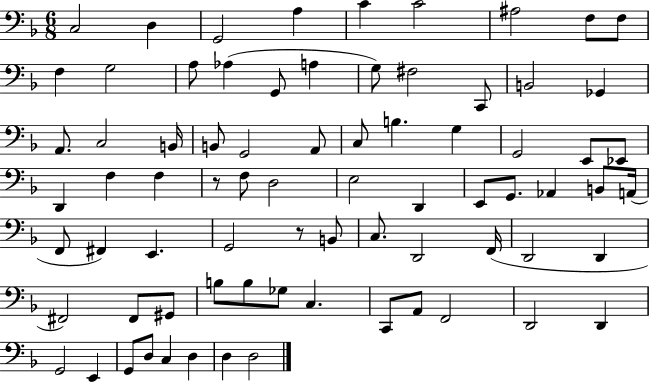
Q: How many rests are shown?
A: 2